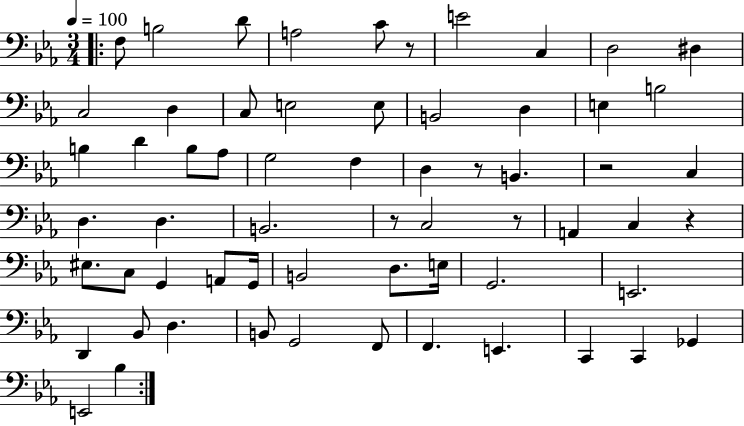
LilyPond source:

{
  \clef bass
  \numericTimeSignature
  \time 3/4
  \key ees \major
  \tempo 4 = 100
  \repeat volta 2 { \bar ".|:" f8 b2 d'8 | a2 c'8 r8 | e'2 c4 | d2 dis4 | \break c2 d4 | c8 e2 e8 | b,2 d4 | e4 b2 | \break b4 d'4 b8 aes8 | g2 f4 | d4 r8 b,4. | r2 c4 | \break d4. d4. | b,2. | r8 c2 r8 | a,4 c4 r4 | \break eis8. c8 g,4 a,8 g,16 | b,2 d8. e16 | g,2. | e,2. | \break d,4 bes,8 d4. | b,8 g,2 f,8 | f,4. e,4. | c,4 c,4 ges,4 | \break e,2 bes4 | }
}